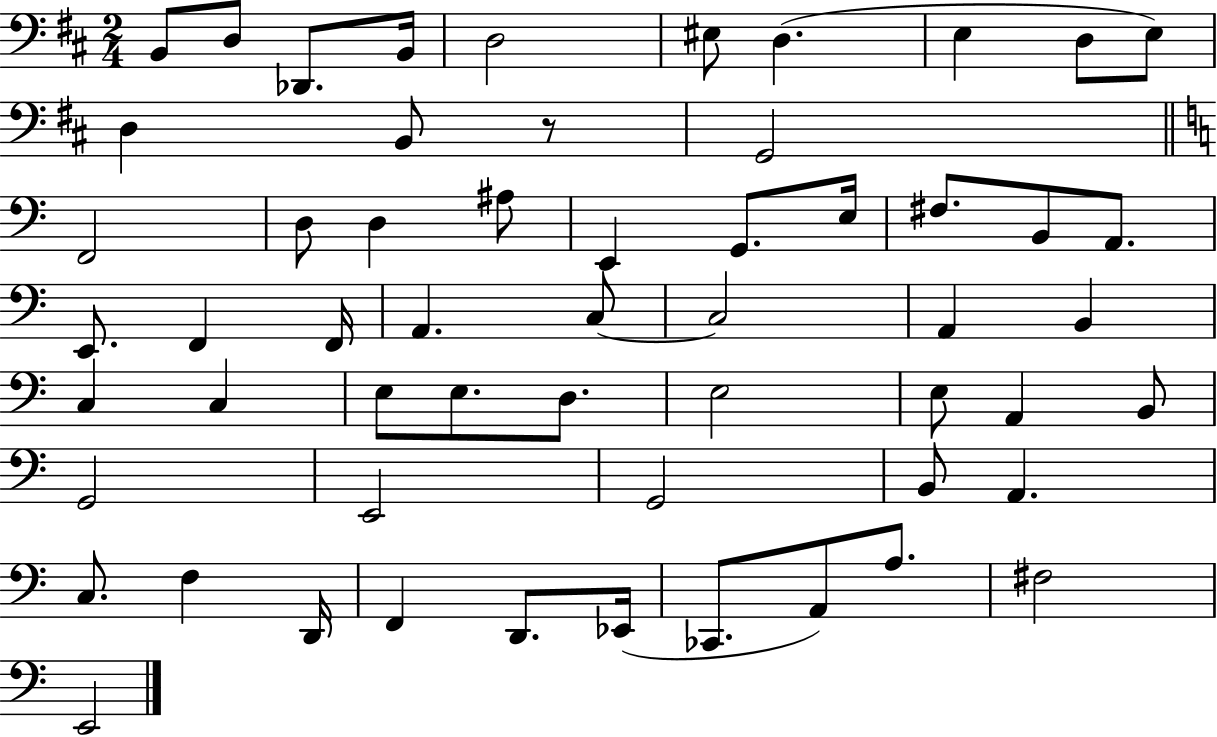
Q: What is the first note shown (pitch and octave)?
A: B2